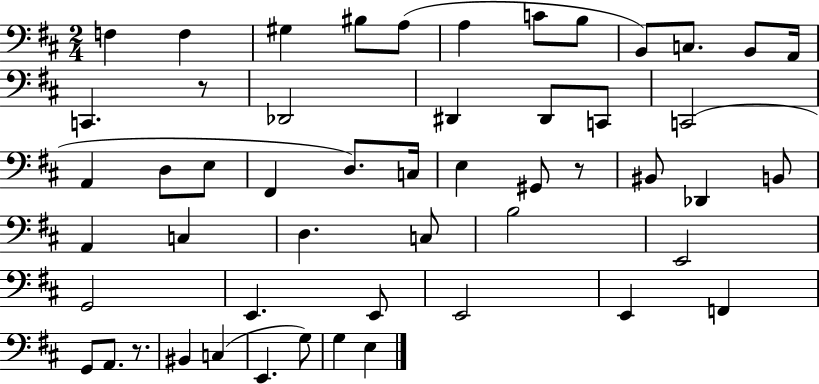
{
  \clef bass
  \numericTimeSignature
  \time 2/4
  \key d \major
  f4 f4 | gis4 bis8 a8( | a4 c'8 b8 | b,8) c8. b,8 a,16 | \break c,4. r8 | des,2 | dis,4 dis,8 c,8 | c,2( | \break a,4 d8 e8 | fis,4 d8.) c16 | e4 gis,8 r8 | bis,8 des,4 b,8 | \break a,4 c4 | d4. c8 | b2 | e,2 | \break g,2 | e,4. e,8 | e,2 | e,4 f,4 | \break g,8 a,8. r8. | bis,4 c4( | e,4. g8) | g4 e4 | \break \bar "|."
}